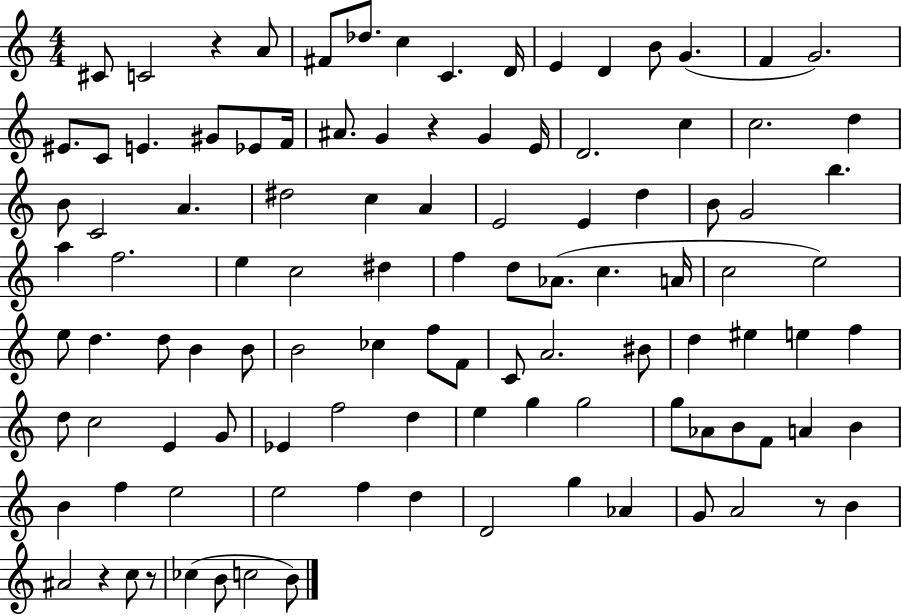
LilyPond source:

{
  \clef treble
  \numericTimeSignature
  \time 4/4
  \key c \major
  cis'8 c'2 r4 a'8 | fis'8 des''8. c''4 c'4. d'16 | e'4 d'4 b'8 g'4.( | f'4 g'2.) | \break eis'8. c'8 e'4. gis'8 ees'8 f'16 | ais'8. g'4 r4 g'4 e'16 | d'2. c''4 | c''2. d''4 | \break b'8 c'2 a'4. | dis''2 c''4 a'4 | e'2 e'4 d''4 | b'8 g'2 b''4. | \break a''4 f''2. | e''4 c''2 dis''4 | f''4 d''8 aes'8.( c''4. a'16 | c''2 e''2) | \break e''8 d''4. d''8 b'4 b'8 | b'2 ces''4 f''8 f'8 | c'8 a'2. bis'8 | d''4 eis''4 e''4 f''4 | \break d''8 c''2 e'4 g'8 | ees'4 f''2 d''4 | e''4 g''4 g''2 | g''8 aes'8 b'8 f'8 a'4 b'4 | \break b'4 f''4 e''2 | e''2 f''4 d''4 | d'2 g''4 aes'4 | g'8 a'2 r8 b'4 | \break ais'2 r4 c''8 r8 | ces''4( b'8 c''2 b'8) | \bar "|."
}